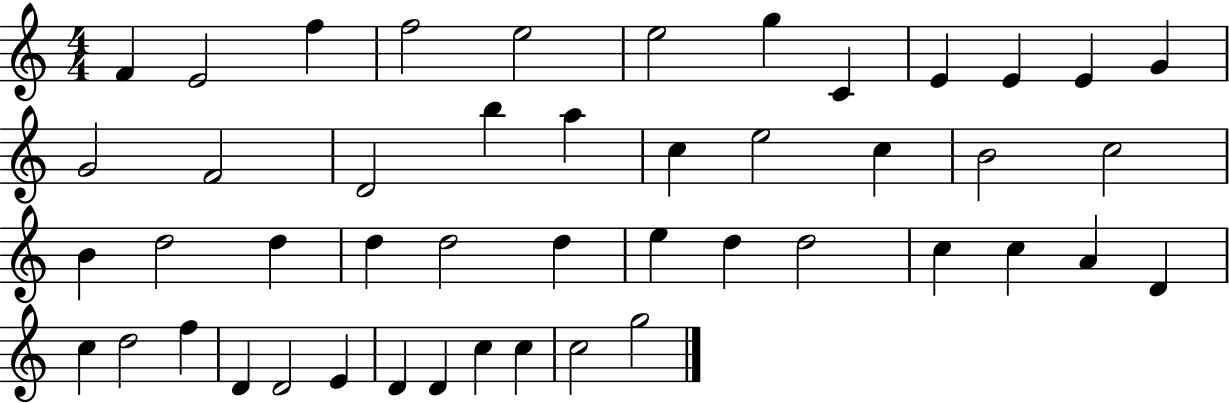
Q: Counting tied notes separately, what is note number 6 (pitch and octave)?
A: E5